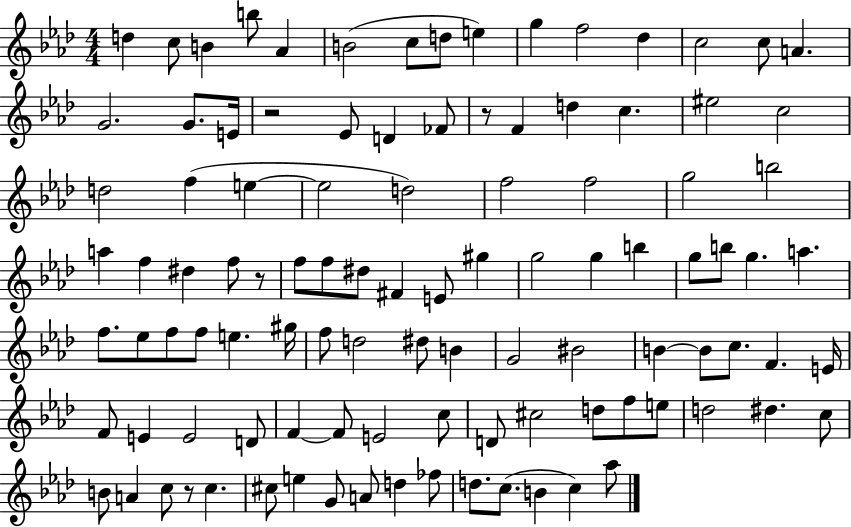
D5/q C5/e B4/q B5/e Ab4/q B4/h C5/e D5/e E5/q G5/q F5/h Db5/q C5/h C5/e A4/q. G4/h. G4/e. E4/s R/h Eb4/e D4/q Fb4/e R/e F4/q D5/q C5/q. E#5/h C5/h D5/h F5/q E5/q E5/h D5/h F5/h F5/h G5/h B5/h A5/q F5/q D#5/q F5/e R/e F5/e F5/e D#5/e F#4/q E4/e G#5/q G5/h G5/q B5/q G5/e B5/e G5/q. A5/q. F5/e. Eb5/e F5/e F5/e E5/q. G#5/s F5/e D5/h D#5/e B4/q G4/h B#4/h B4/q B4/e C5/e. F4/q. E4/s F4/e E4/q E4/h D4/e F4/q F4/e E4/h C5/e D4/e C#5/h D5/e F5/e E5/e D5/h D#5/q. C5/e B4/e A4/q C5/e R/e C5/q. C#5/e E5/q G4/e A4/e D5/q Fb5/e D5/e. C5/e. B4/q C5/q Ab5/e